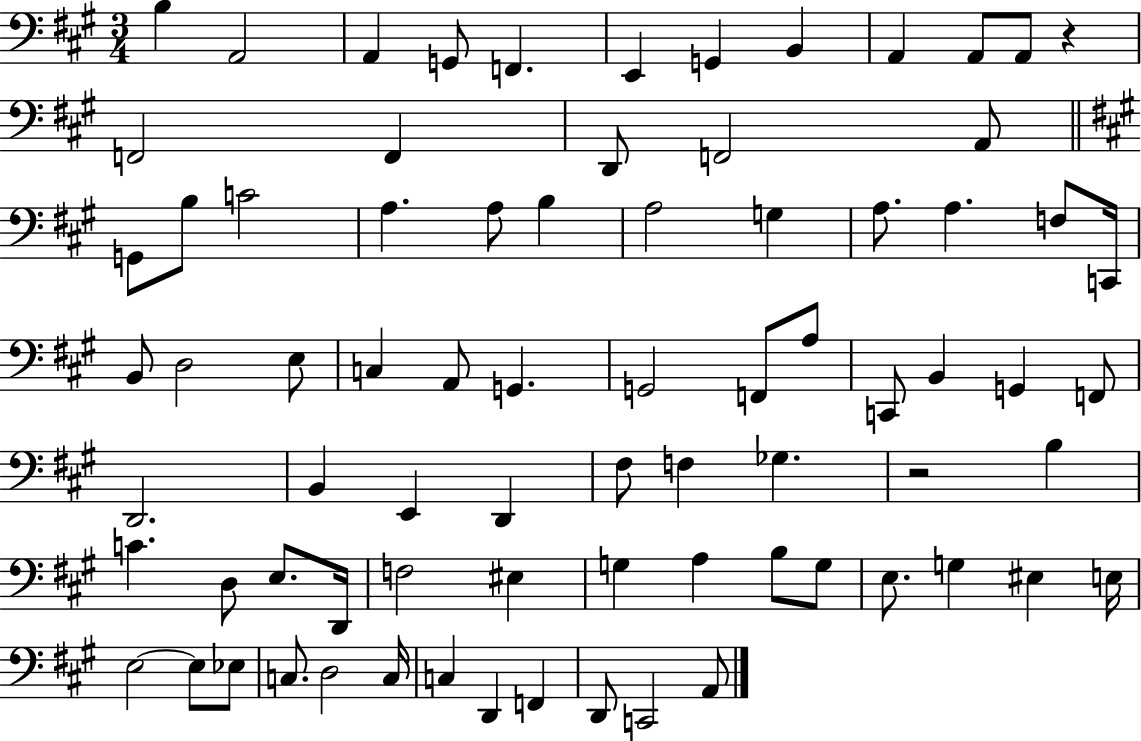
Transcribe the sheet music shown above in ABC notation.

X:1
T:
M:3/4
L:1/8
K:A clef=bass
B,2 A,,4 | A,,2 =G,, =F,,3 | E,,2 =G,,2 B,,2 | A,,2 A,, A,, z2 |
=F,,4 =F,,2 | D,, =F,,4 A,, ||
K:A clef=bass
=G,, B, =C4 | A,3 A, B,2 | A,4 =G,2 | A,3/2 A,3 =F, =C,,/2 |
B,, D,4 E, | =C,2 A,, =G,,3 | =G,,4 =F,, A, | =C,, B,,2 =G,,2 =F,, |
D,,6 | B,,2 E,,2 D,,2 | F, =F,2 _G,3 | z4 B,2 |
=C3 D, E,3/2 D,,/2 | =F,4 ^E,2 | =G,2 A,2 B, =G, | E,3/2 =G,2 ^E,2 =E,/2 |
E,4- E, _E, | =C,3/2 D,4 =C,/2 | =C,2 D,,2 =F,,2 | D,, =C,,4 A,, |]